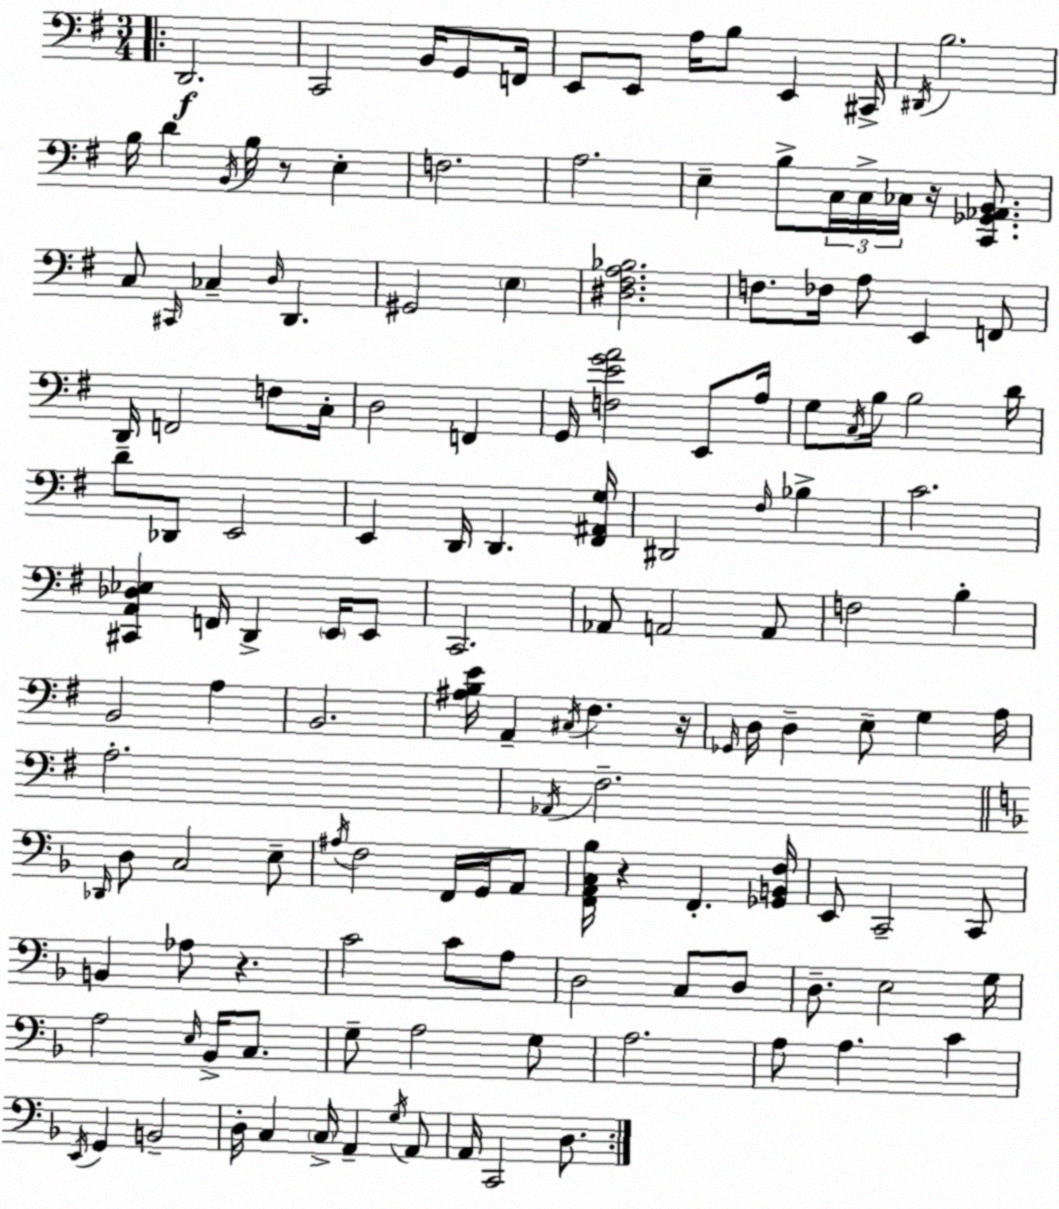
X:1
T:
M:3/4
L:1/8
K:Em clef=bass
|: !f!D,,6 | C,,4 B,,/2 G,, =F,,/2 | E,, E,, A,/2 B, E,,2 !accent!^C,,/2 | {/^D,,/2} B,6 |
B,/2 D2 {/B,,/2} B,/2 z .E,2 | =F,6 | A,6 | !tenuto!E,2 !accent!B, (3C,/2 !accent!C,/2 _C,/2 z/2 [=C,,_G,,_A,,B,,]3/2 |
C, {^C,,/2} !tenuto!_C,2 {D,/2} D,,3 | ^G,,4 E,2 | [^D,F,A,_B,]6 | =F,3/2 _F,/2 A, E,,2 =F,, |
D,,/2 =F,,4 =F, .C,/2 | D,4 =F,,2 | G,,/2 [=F,EGA]4 E,, A,/2 | G, {/C,/2} B,/2 B,4 D/2 |
!tenuto!D _D,, E,,4 | E,,2 D,,/2 D,,3 [F,,^A,,G,]/2 | ^D,,4 {F,/2} !accent!_B,2 | C6 |
[^C,,A,,_D,_E,]2 =F,,/2 !accent!=D,,2 =E,,/2 =E,, | C,,6 | _A,, =A,,4 =A,, | =F,4 .B,2 |
B,,4 A,2 | B,,6 | [^A,B,E]/2 !tenuto!=A,,2 {/^C,/2} F,3 z/2 | {_G,,/2} D,/2 !tenuto!D,2 !tenuto!E, =G,2 A,/2 |
.A,6 | {/_A,,/2} !tenuto!F,6 ||
K:F clef=bass
{_D,,/2} =D, C,4 !tenuto!E, | {/^A,/2} F,4 F,,/2 G,,/2 =A,, | [F,,A,,C,B,]/2 z2 .F,,3 [_G,,=B,,F,]/2 | E,, !tenuto!C,,4 C,, |
=B,,2 _A, z3 | C4 C A, | D,4 C, D, | !tenuto!D,3/2 E,4 G,/2 |
A,4 {E,/2} !accent!B,,/2 C,3/2 | !tenuto!G, A,4 G, | A,6 | A, A,3 C2 |
{/E,,/2} G,,2 !tenuto!=B,,4 | .D,/2 C,2 !accent!C,/2 !tenuto!A,,2 {/G,/2} A,, | A,,/2 C,,4 D,3/2 :|